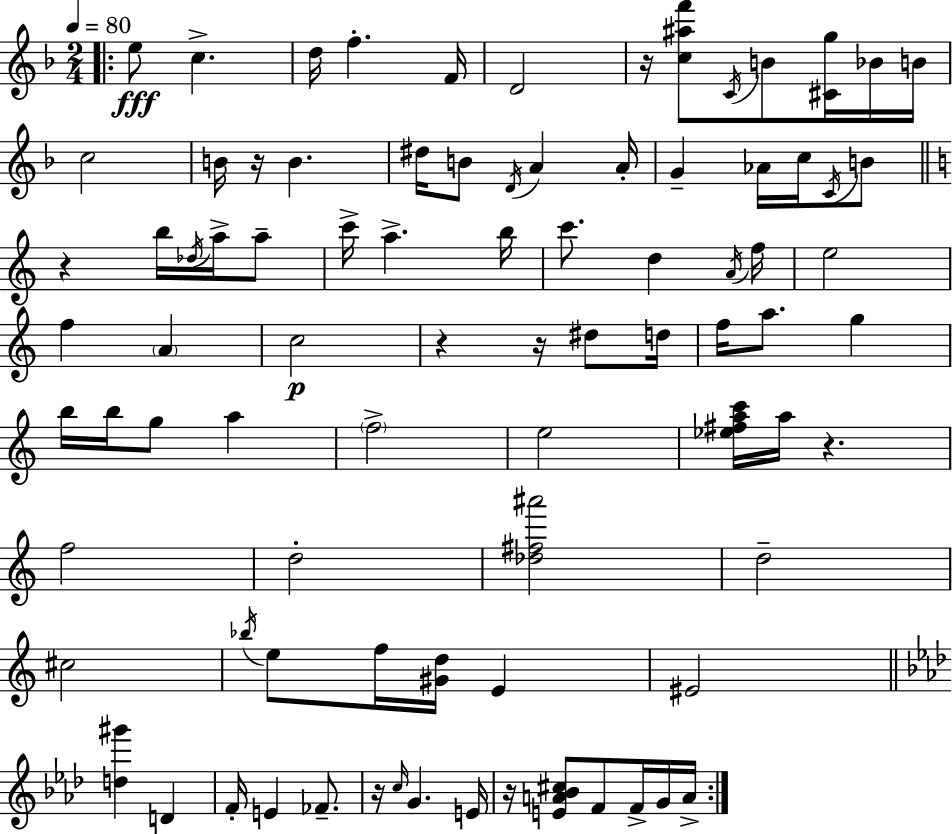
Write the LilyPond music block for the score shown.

{
  \clef treble
  \numericTimeSignature
  \time 2/4
  \key d \minor
  \tempo 4 = 80
  \repeat volta 2 { \bar ".|:" e''8\fff c''4.-> | d''16 f''4.-. f'16 | d'2 | r16 <c'' ais'' f'''>8 \acciaccatura { c'16 } b'8 <cis' g''>16 bes'16 b'16 | \break c''2 | b'16 r16 b'4. | dis''16 b'8 \acciaccatura { d'16 } a'4 a'16-. | g'4-- aes'16 c''16 \acciaccatura { c'16 } b'8 | \break \bar "||" \break \key a \minor r4 b''16 \acciaccatura { des''16 } a''16-> a''8-- | c'''16-> a''4.-> b''16 | c'''8. d''4 \acciaccatura { a'16 } f''16 | e''2 | \break f''4 \parenthesize a'4 | c''2\p | r4 r16 dis''8 d''16 | f''16 a''8. g''4 | \break b''16 b''16 g''8 a''4 | \parenthesize f''2-> | e''2 | <ees'' fis'' a'' c'''>16 a''16 r4. | \break f''2 | d''2-. | <des'' fis'' ais'''>2 | d''2-- | \break cis''2 | \acciaccatura { bes''16 } e''8 f''16 <gis' d''>16 e'4 | eis'2 | \bar "||" \break \key aes \major <d'' gis'''>4 d'4 | f'16-. e'4 fes'8.-- | r16 \grace { c''16 } g'4. e'16 | r16 <e' a' bes' cis''>8 f'8 f'16-> g'16 a'16-> | \break }
}